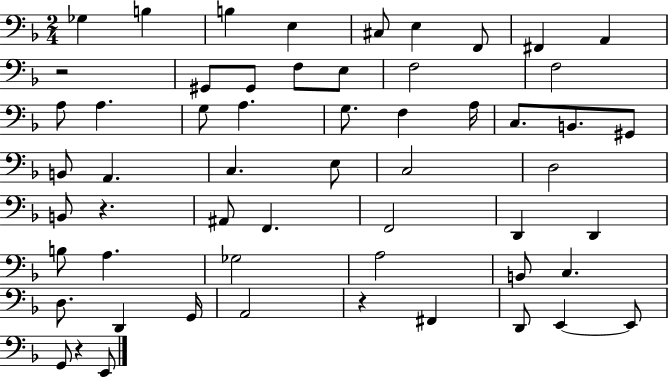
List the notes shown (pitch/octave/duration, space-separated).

Gb3/q B3/q B3/q E3/q C#3/e E3/q F2/e F#2/q A2/q R/h G#2/e G#2/e F3/e E3/e F3/h F3/h A3/e A3/q. G3/e A3/q. G3/e. F3/q A3/s C3/e. B2/e. G#2/e B2/e A2/q. C3/q. E3/e C3/h D3/h B2/e R/q. A#2/e F2/q. F2/h D2/q D2/q B3/e A3/q. Gb3/h A3/h B2/e C3/q. D3/e. D2/q G2/s A2/h R/q F#2/q D2/e E2/q E2/e G2/e R/q E2/e